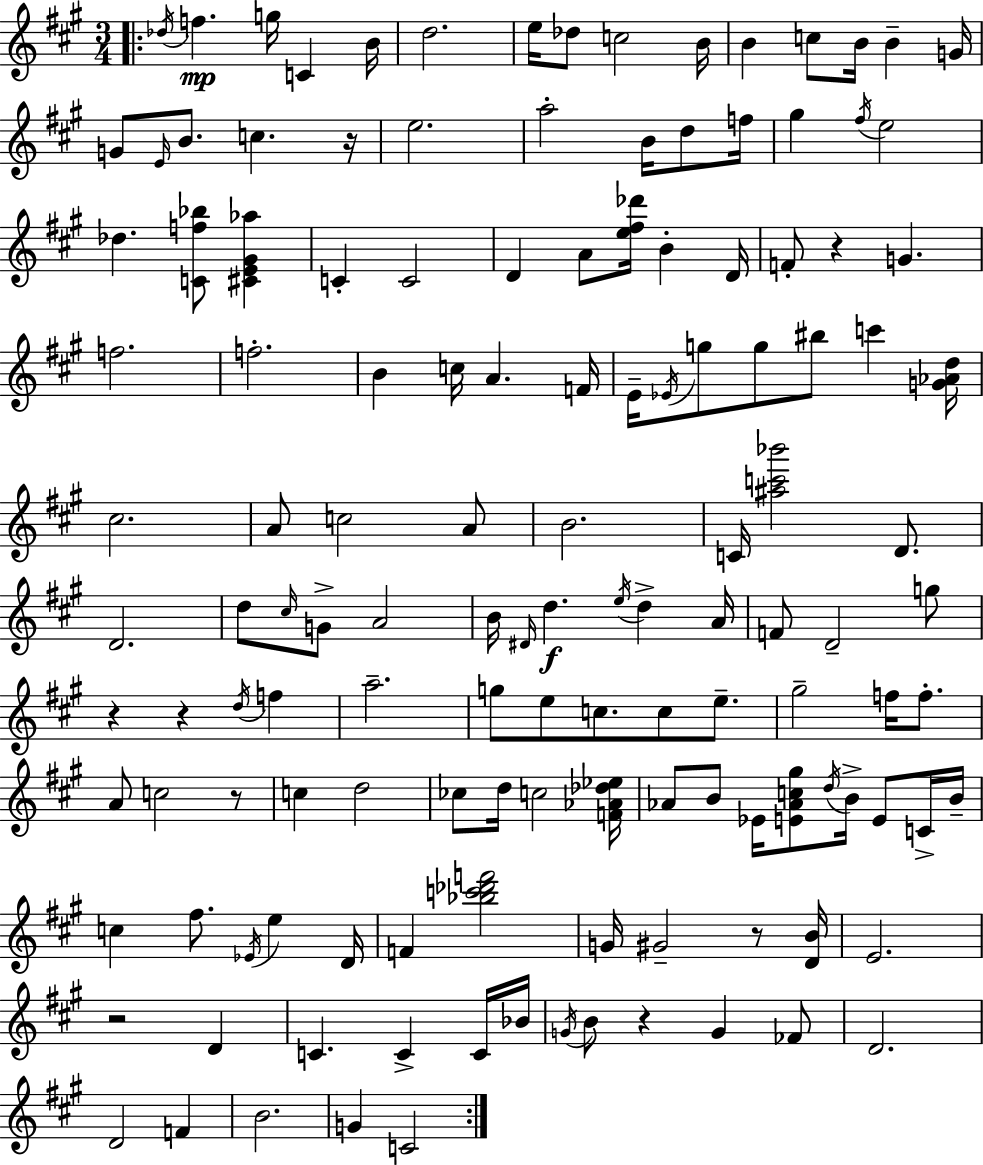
X:1
T:
M:3/4
L:1/8
K:A
|: {/_d/2} !mp!=f3 =g/2 =C2 B/2 | d6 | e/2 _d =c4 B/2 | B2 =c B/2 !tenuto!B2 =G/2 |
=G {E/2} B3/2 =c3 z/2 | e6 | .a4 B/2 d =f/2 | g2 {/f/2} e4 |
_d3 [=C=f_b] [^CEG_a]2 | .=C2 =C4 | D2 A [ef_d']/2 .B2 =D/2 | .=F z2 =G3 |
=f6 | .=f6 | B2 =c/2 A3 =F/2 | !tenuto!E/2 {/_E/2} =g =g ^b =c'2 [=G_Ad]/2 |
c6 | A =c4 A | B6 | =C/2 [^a=c'_b']4 D3/2 |
D6 | d {c/2} !accent!=G A4 | B/2 {^D/2} !f!=d3 {/e/2} !accent!=d2 A/2 | =F !tenuto!D4 =g |
z2 z2 {/d/2} =f2 | !tenuto!a6 | =g e =c3/2 =c !tenuto!e3/2 | !tenuto!g4 =f/2 .=f3/2 |
A =c4 z | =c2 d4 | _c d/2 =c4 [=F_A_d_e]/2 | _A B _E/2 [=E_A=cg] {/d/2} !accent!B/2 =E !accent!=C/2 !tenuto!B/2 |
=c2 f3/2 {/_E/2} =e2 D/2 | =F2 [_b=c'_d'=f']4 | =G/2 !tenuto!^G4 z [DB]/2 | E6 |
z4 D2 | =C3 !accent!=C2 =C/2 _B/2 | {/=G/2} B z2 =G2 _F | D6 |
D4 =F2 | B6 | =G2 =C4 :|